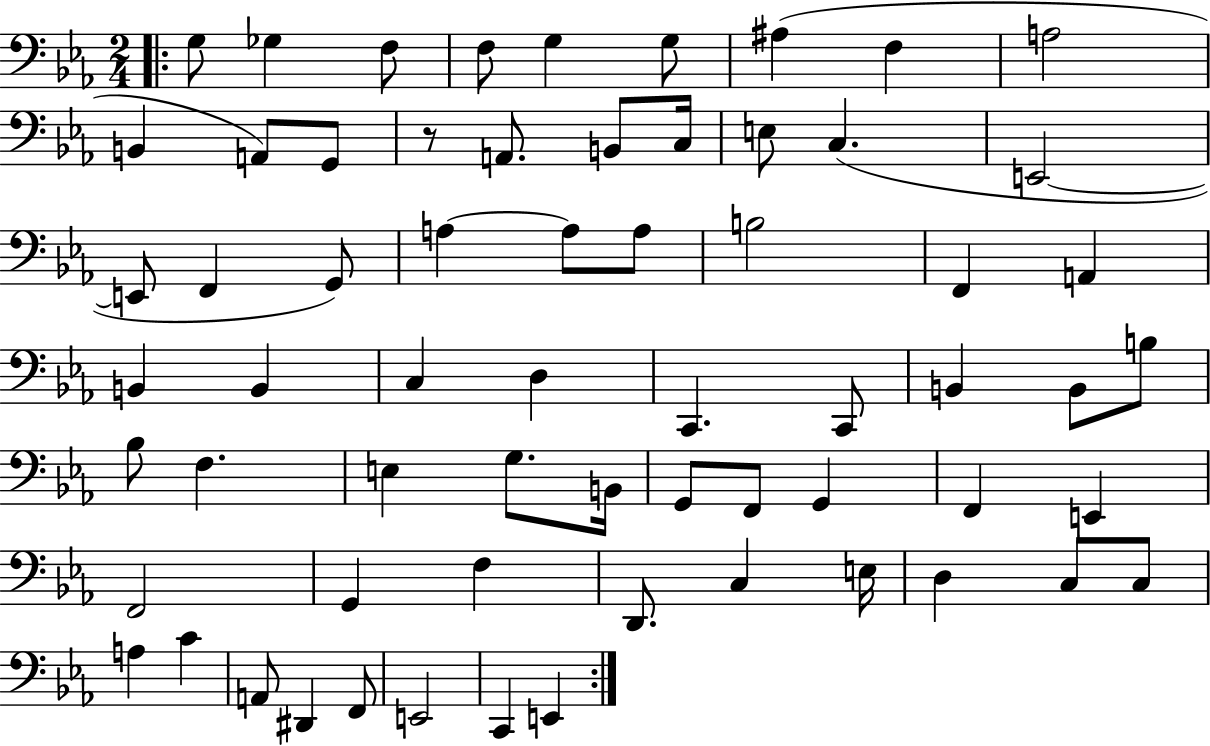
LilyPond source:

{
  \clef bass
  \numericTimeSignature
  \time 2/4
  \key ees \major
  \repeat volta 2 { \bar ".|:" g8 ges4 f8 | f8 g4 g8 | ais4( f4 | a2 | \break b,4 a,8) g,8 | r8 a,8. b,8 c16 | e8 c4.( | e,2~ | \break e,8 f,4 g,8) | a4~ a8 a8 | b2 | f,4 a,4 | \break b,4 b,4 | c4 d4 | c,4. c,8 | b,4 b,8 b8 | \break bes8 f4. | e4 g8. b,16 | g,8 f,8 g,4 | f,4 e,4 | \break f,2 | g,4 f4 | d,8. c4 e16 | d4 c8 c8 | \break a4 c'4 | a,8 dis,4 f,8 | e,2 | c,4 e,4 | \break }
}